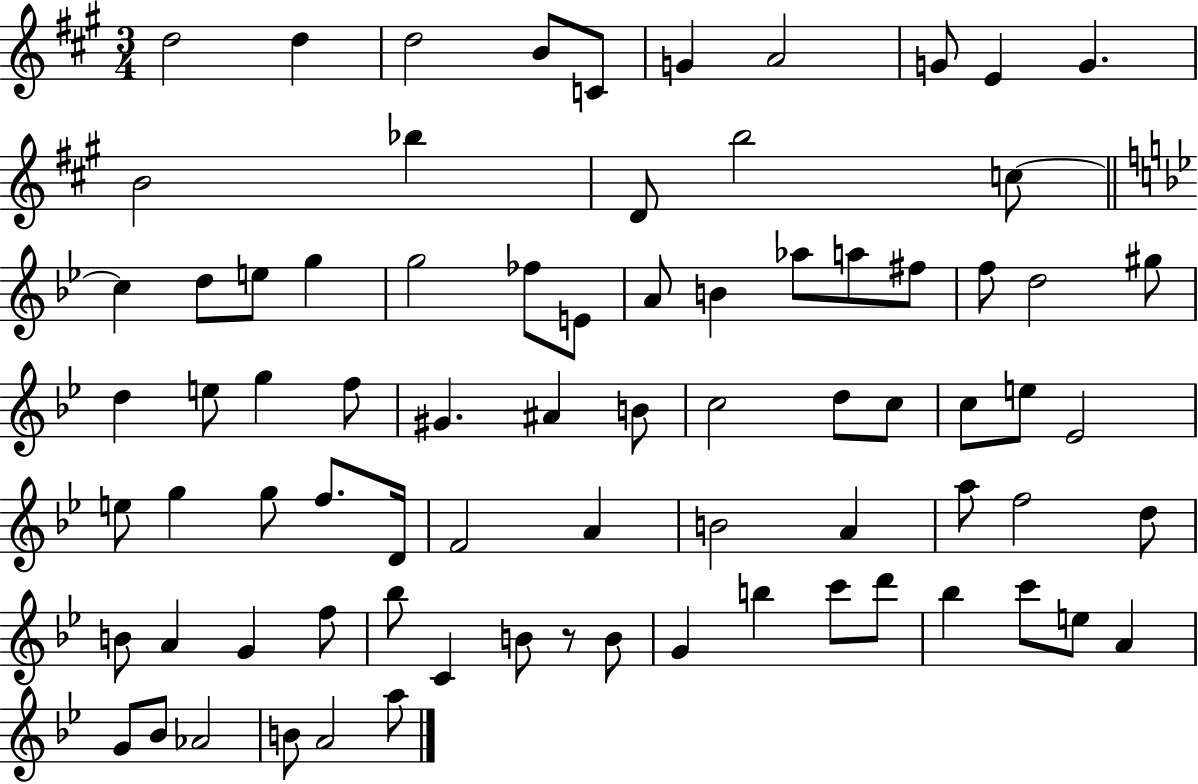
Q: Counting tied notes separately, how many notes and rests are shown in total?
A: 78